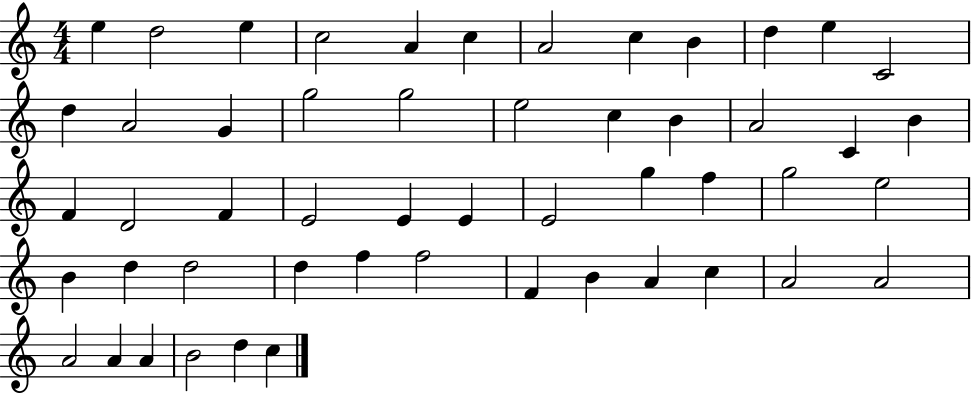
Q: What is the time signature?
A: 4/4